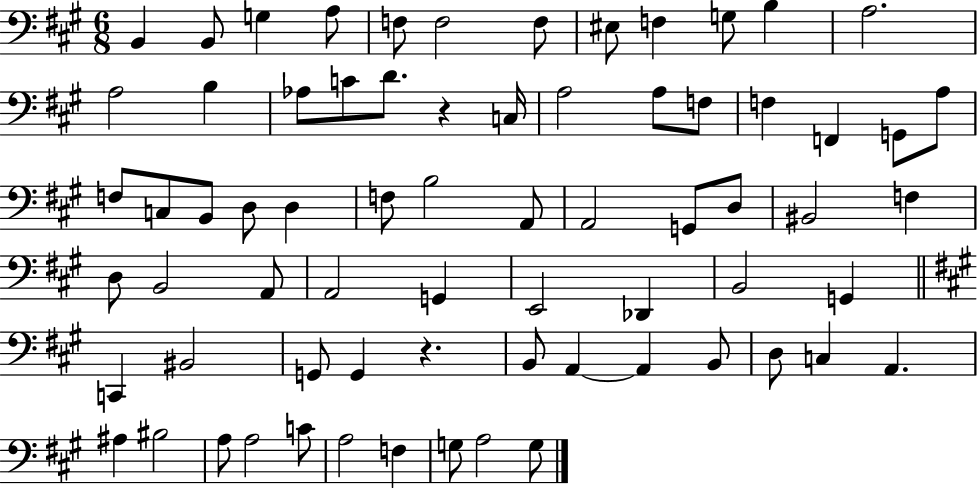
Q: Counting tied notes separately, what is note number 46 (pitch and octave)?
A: B2